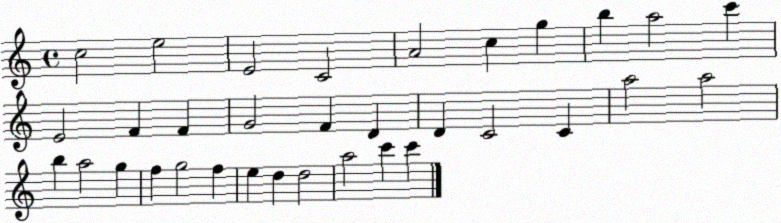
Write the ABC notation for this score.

X:1
T:
M:C
L:1/8
K:C
c4 e4 | E4 C4 | A4 c2 g2 | b2 a4 c'2 |
E4 F2 F2 | G4 F2 D2 | D2 C4 C2 | a4 a4 |
b2 a4 g2 | f2 g4 f2 | e2 d2 d4 | a4 c'2 c'2 |]